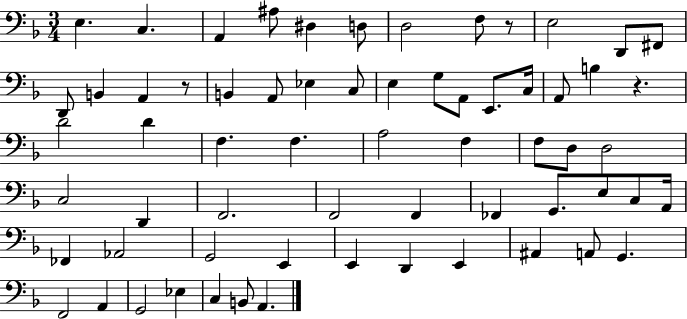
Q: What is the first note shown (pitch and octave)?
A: E3